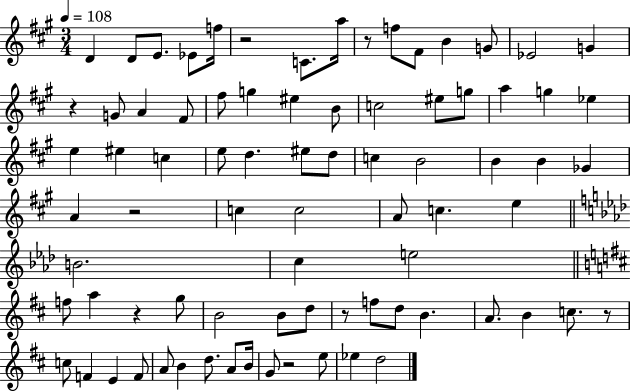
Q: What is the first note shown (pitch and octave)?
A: D4